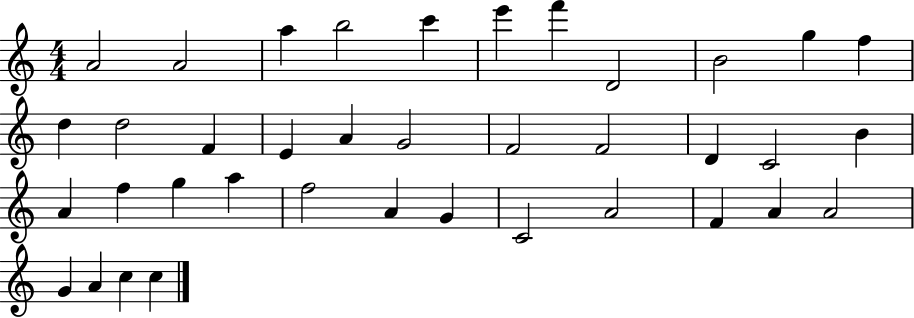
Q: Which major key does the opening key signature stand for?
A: C major